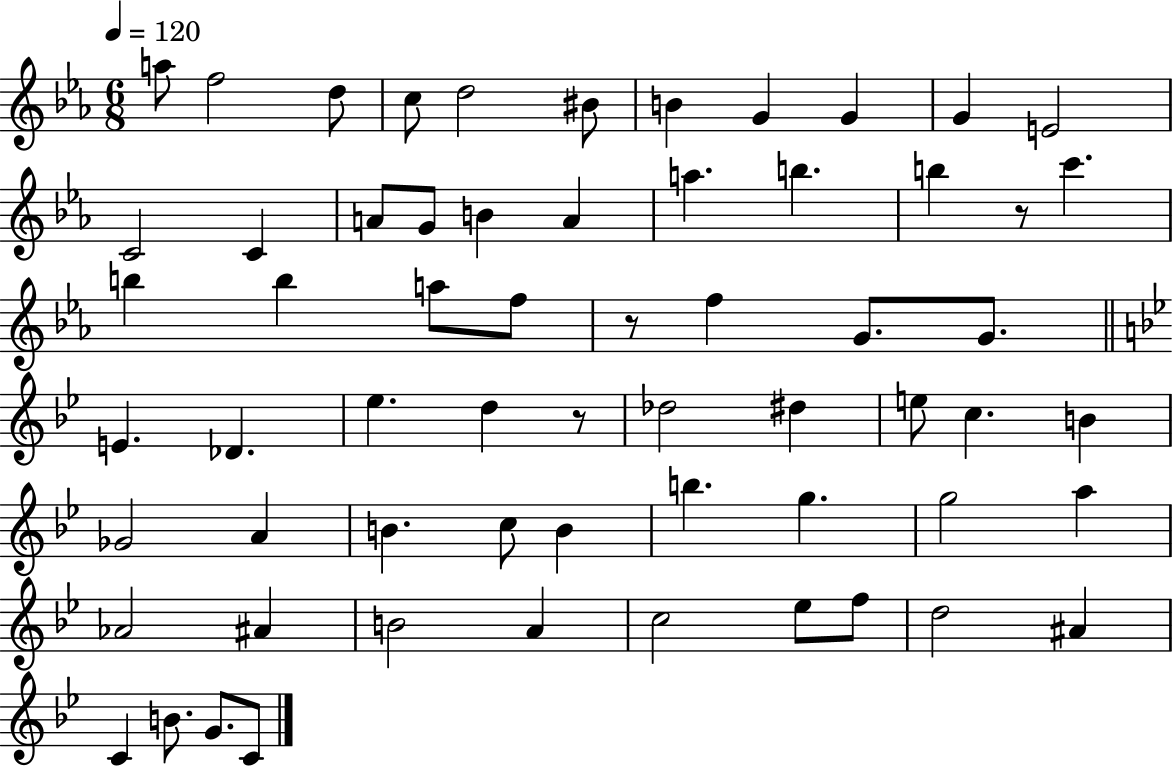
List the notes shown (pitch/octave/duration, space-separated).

A5/e F5/h D5/e C5/e D5/h B#4/e B4/q G4/q G4/q G4/q E4/h C4/h C4/q A4/e G4/e B4/q A4/q A5/q. B5/q. B5/q R/e C6/q. B5/q B5/q A5/e F5/e R/e F5/q G4/e. G4/e. E4/q. Db4/q. Eb5/q. D5/q R/e Db5/h D#5/q E5/e C5/q. B4/q Gb4/h A4/q B4/q. C5/e B4/q B5/q. G5/q. G5/h A5/q Ab4/h A#4/q B4/h A4/q C5/h Eb5/e F5/e D5/h A#4/q C4/q B4/e. G4/e. C4/e